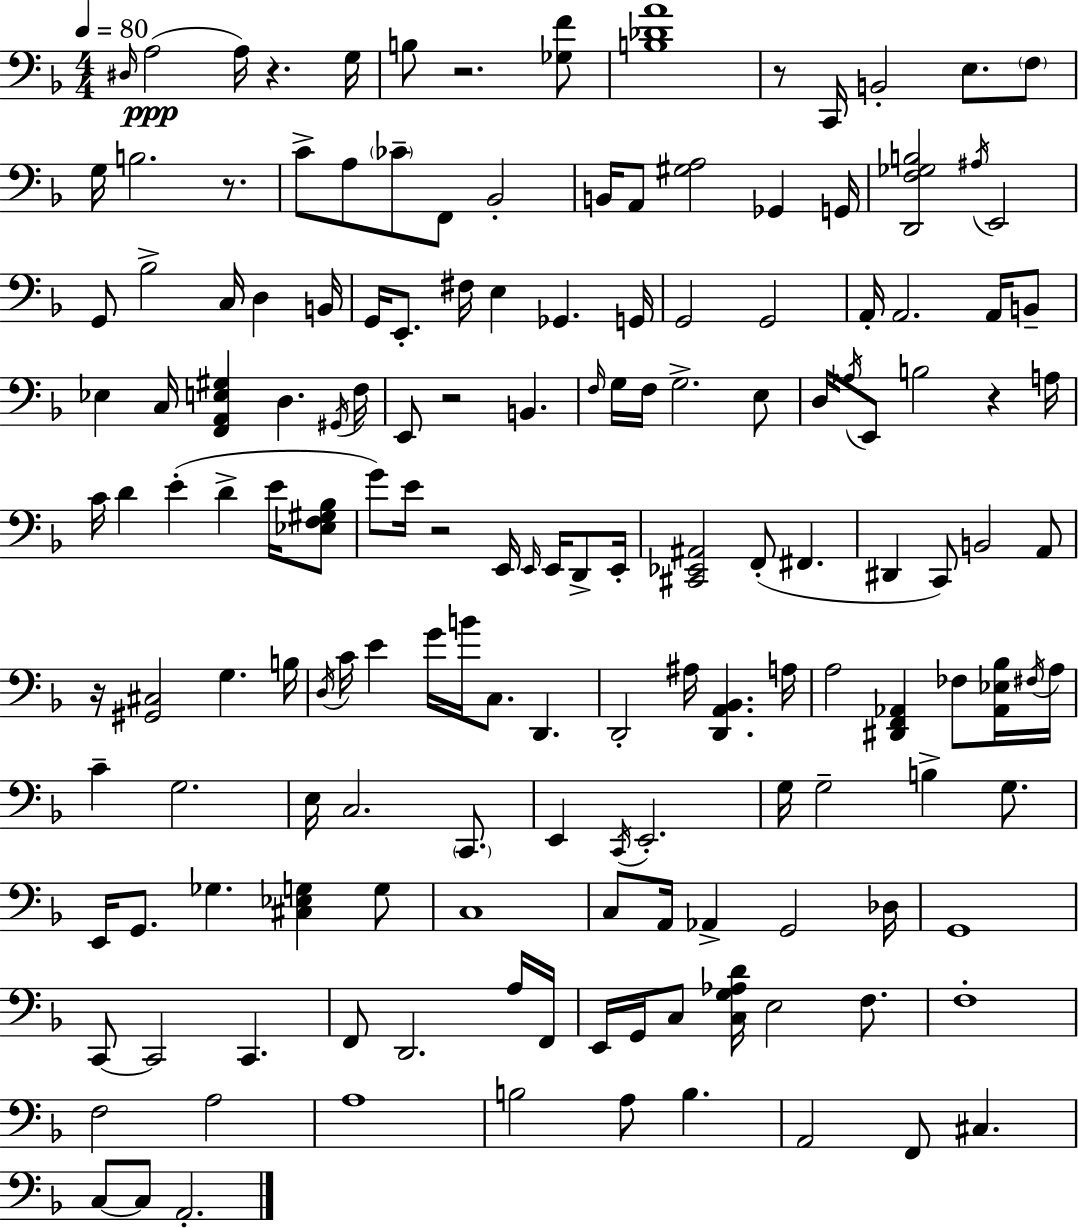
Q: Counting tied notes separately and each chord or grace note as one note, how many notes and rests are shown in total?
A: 159